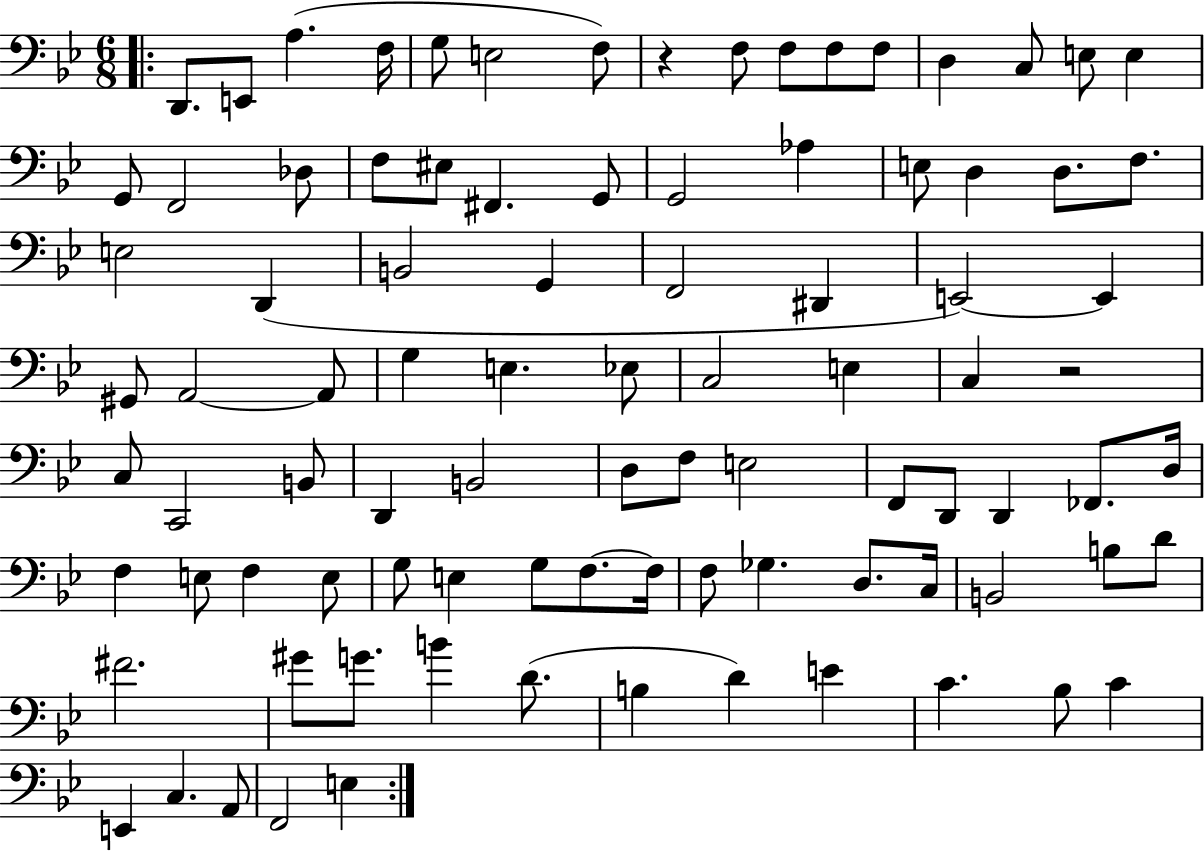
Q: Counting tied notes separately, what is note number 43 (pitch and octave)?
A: C3